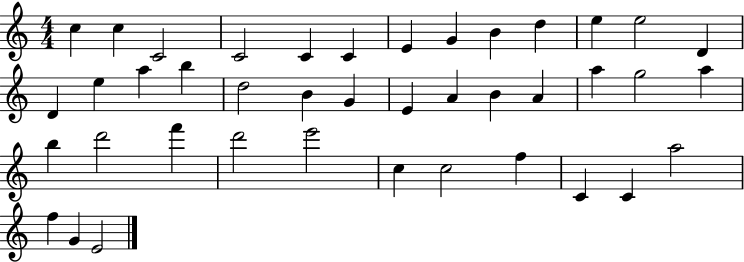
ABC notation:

X:1
T:
M:4/4
L:1/8
K:C
c2 c2 C4 | C4 C2 C2 | E2 G2 B2 d2 | e2 e4 D2 |
D2 e2 a2 b2 | d4 B2 G2 | E2 A2 B2 A2 | a2 g4 a2 |
b2 d'4 f'2 | d'4 e'4 | c2 c4 f2 | C2 C2 a4 |
f2 G2 E4 |]